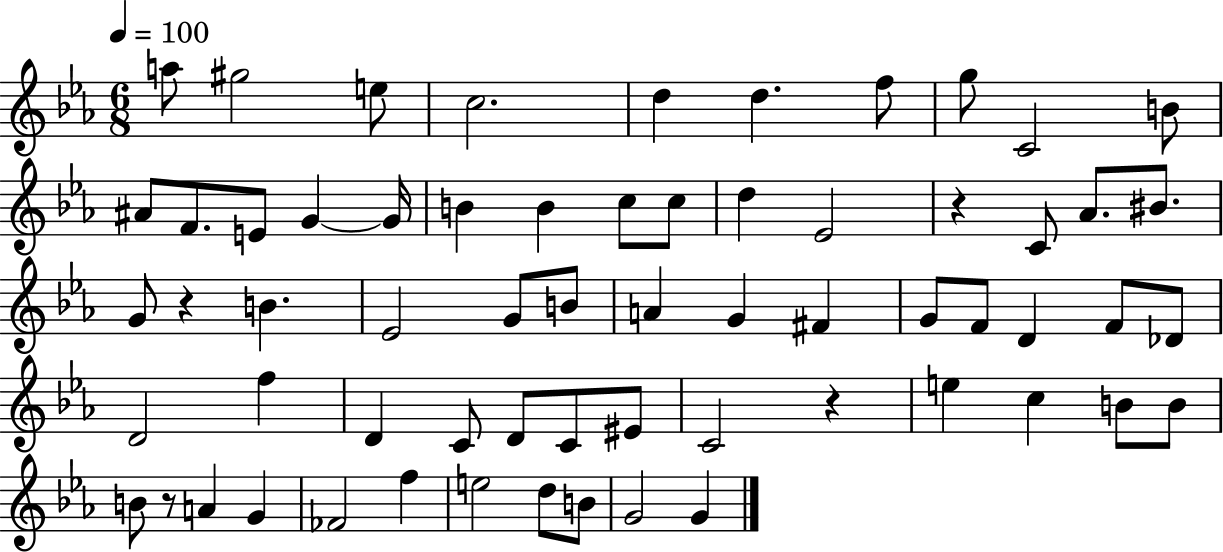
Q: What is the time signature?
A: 6/8